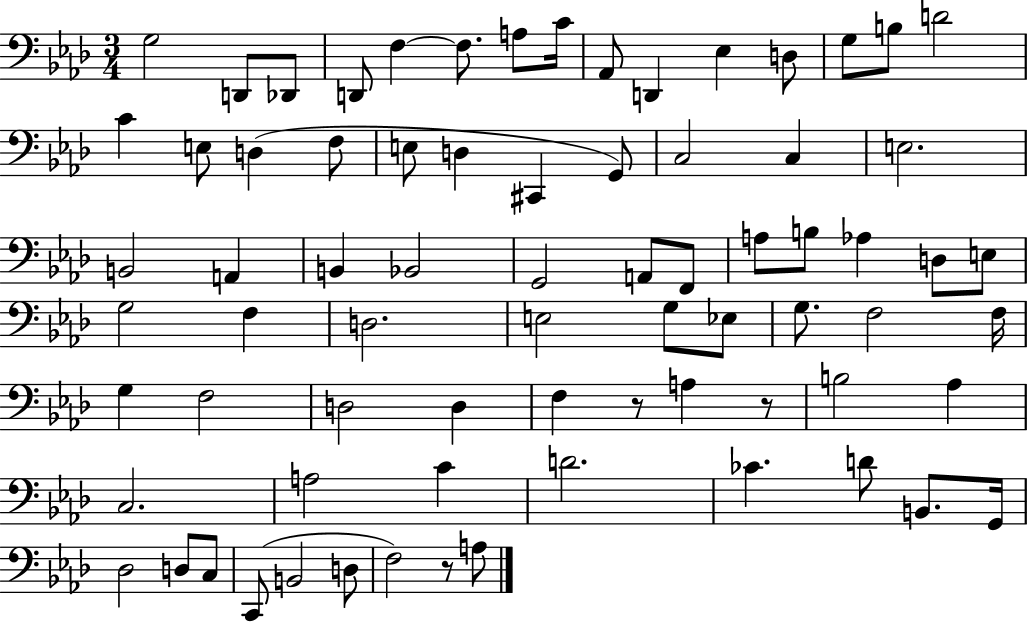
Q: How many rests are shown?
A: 3